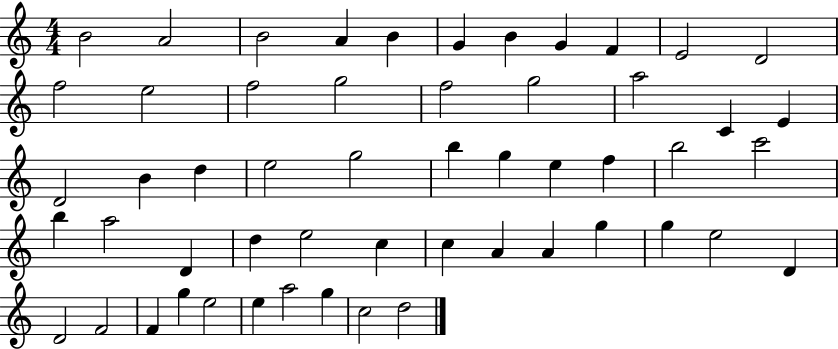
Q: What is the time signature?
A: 4/4